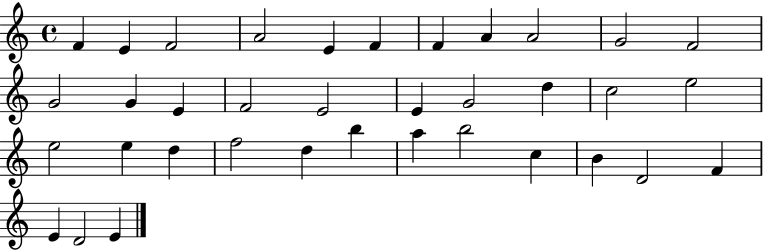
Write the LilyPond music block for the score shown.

{
  \clef treble
  \time 4/4
  \defaultTimeSignature
  \key c \major
  f'4 e'4 f'2 | a'2 e'4 f'4 | f'4 a'4 a'2 | g'2 f'2 | \break g'2 g'4 e'4 | f'2 e'2 | e'4 g'2 d''4 | c''2 e''2 | \break e''2 e''4 d''4 | f''2 d''4 b''4 | a''4 b''2 c''4 | b'4 d'2 f'4 | \break e'4 d'2 e'4 | \bar "|."
}